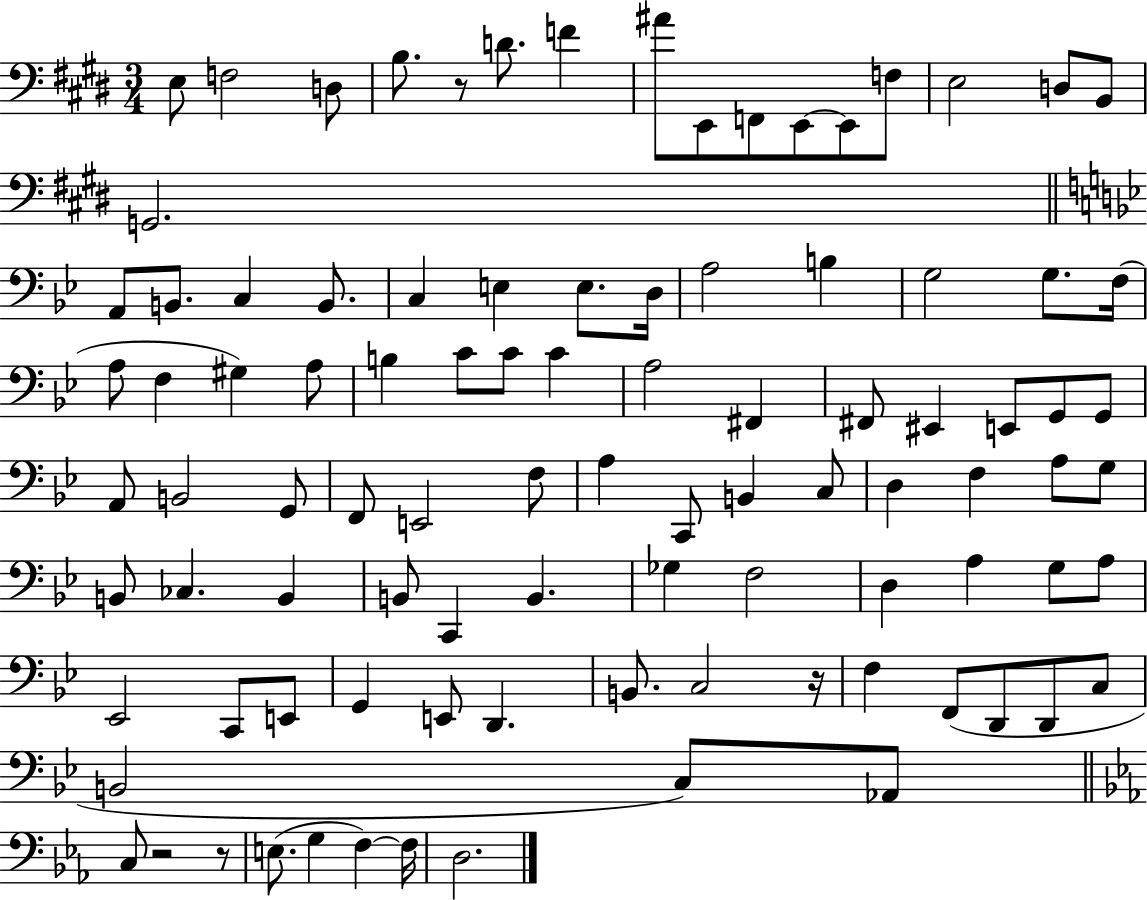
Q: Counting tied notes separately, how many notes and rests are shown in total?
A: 96